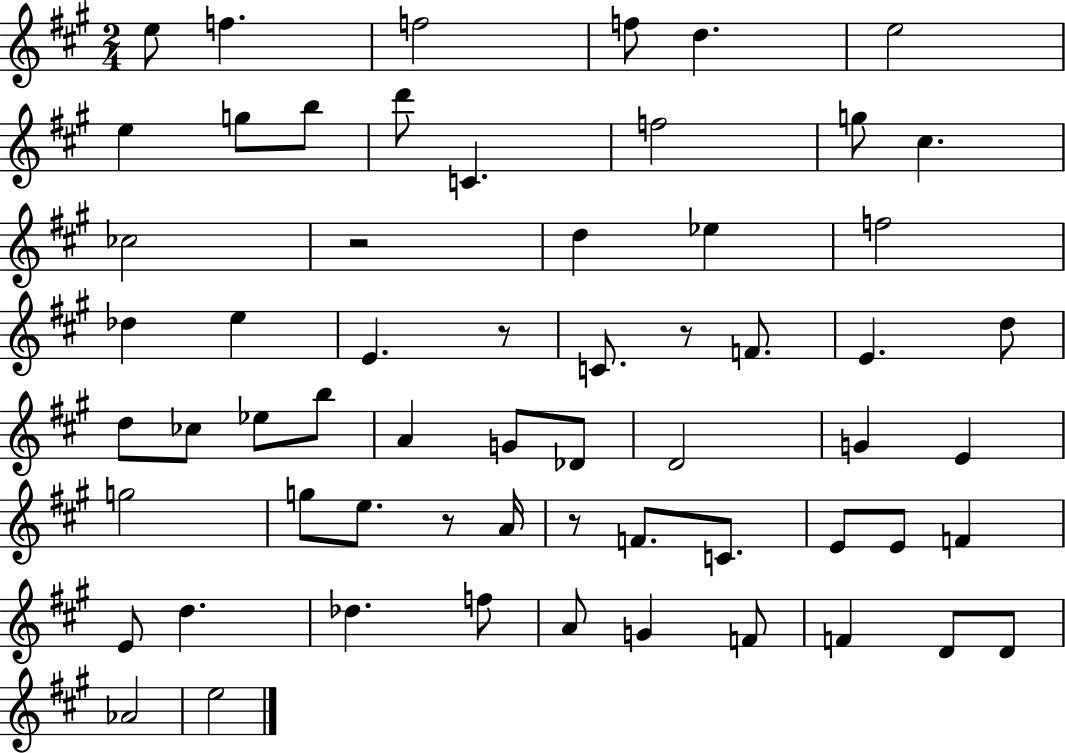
{
  \clef treble
  \numericTimeSignature
  \time 2/4
  \key a \major
  e''8 f''4. | f''2 | f''8 d''4. | e''2 | \break e''4 g''8 b''8 | d'''8 c'4. | f''2 | g''8 cis''4. | \break ces''2 | r2 | d''4 ees''4 | f''2 | \break des''4 e''4 | e'4. r8 | c'8. r8 f'8. | e'4. d''8 | \break d''8 ces''8 ees''8 b''8 | a'4 g'8 des'8 | d'2 | g'4 e'4 | \break g''2 | g''8 e''8. r8 a'16 | r8 f'8. c'8. | e'8 e'8 f'4 | \break e'8 d''4. | des''4. f''8 | a'8 g'4 f'8 | f'4 d'8 d'8 | \break aes'2 | e''2 | \bar "|."
}